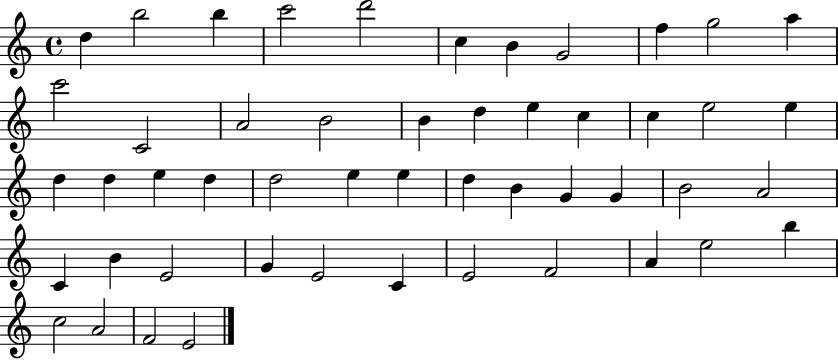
D5/q B5/h B5/q C6/h D6/h C5/q B4/q G4/h F5/q G5/h A5/q C6/h C4/h A4/h B4/h B4/q D5/q E5/q C5/q C5/q E5/h E5/q D5/q D5/q E5/q D5/q D5/h E5/q E5/q D5/q B4/q G4/q G4/q B4/h A4/h C4/q B4/q E4/h G4/q E4/h C4/q E4/h F4/h A4/q E5/h B5/q C5/h A4/h F4/h E4/h